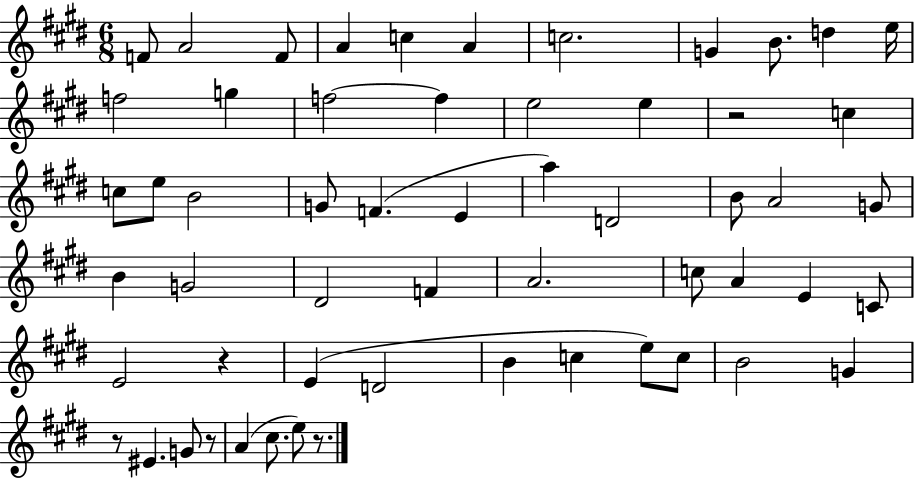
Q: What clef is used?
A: treble